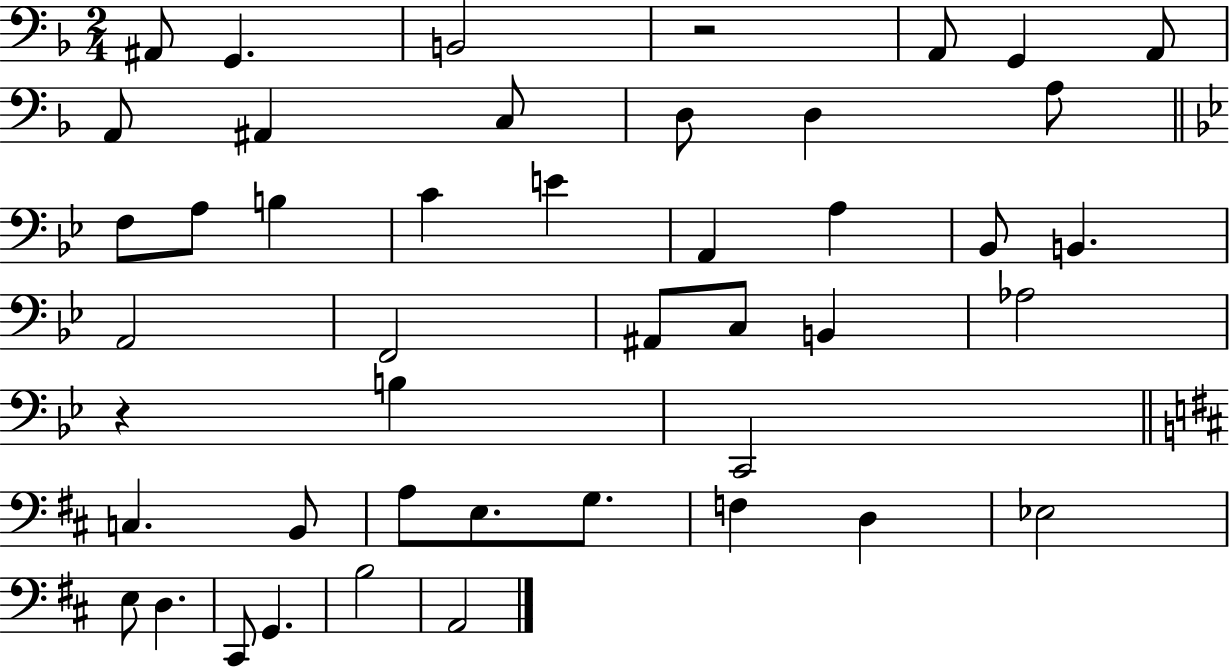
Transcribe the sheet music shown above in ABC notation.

X:1
T:
M:2/4
L:1/8
K:F clef=bass
^A,, G,,3 | =B,,4 | z4 | A,, G,,2 A,, |
A,, ^A,,2 C, | D, D,2 A, ||
K:Gm clef=bass
F, A, =B,2 | C2 =E2 | A,,2 A,2 | B,, =B,,3 |
A,,4 | F,,4 | ^A,, C, =B,,2 | _A,4 |
z2 =B,2 | C,,4 ||
K:D clef=bass
=C,3 B,, | A, E,3/2 G,3/2 | =F,2 D,2 | _E,4 |
E, D,3 | C,, G,,3 | B,4 | A,,4 |]